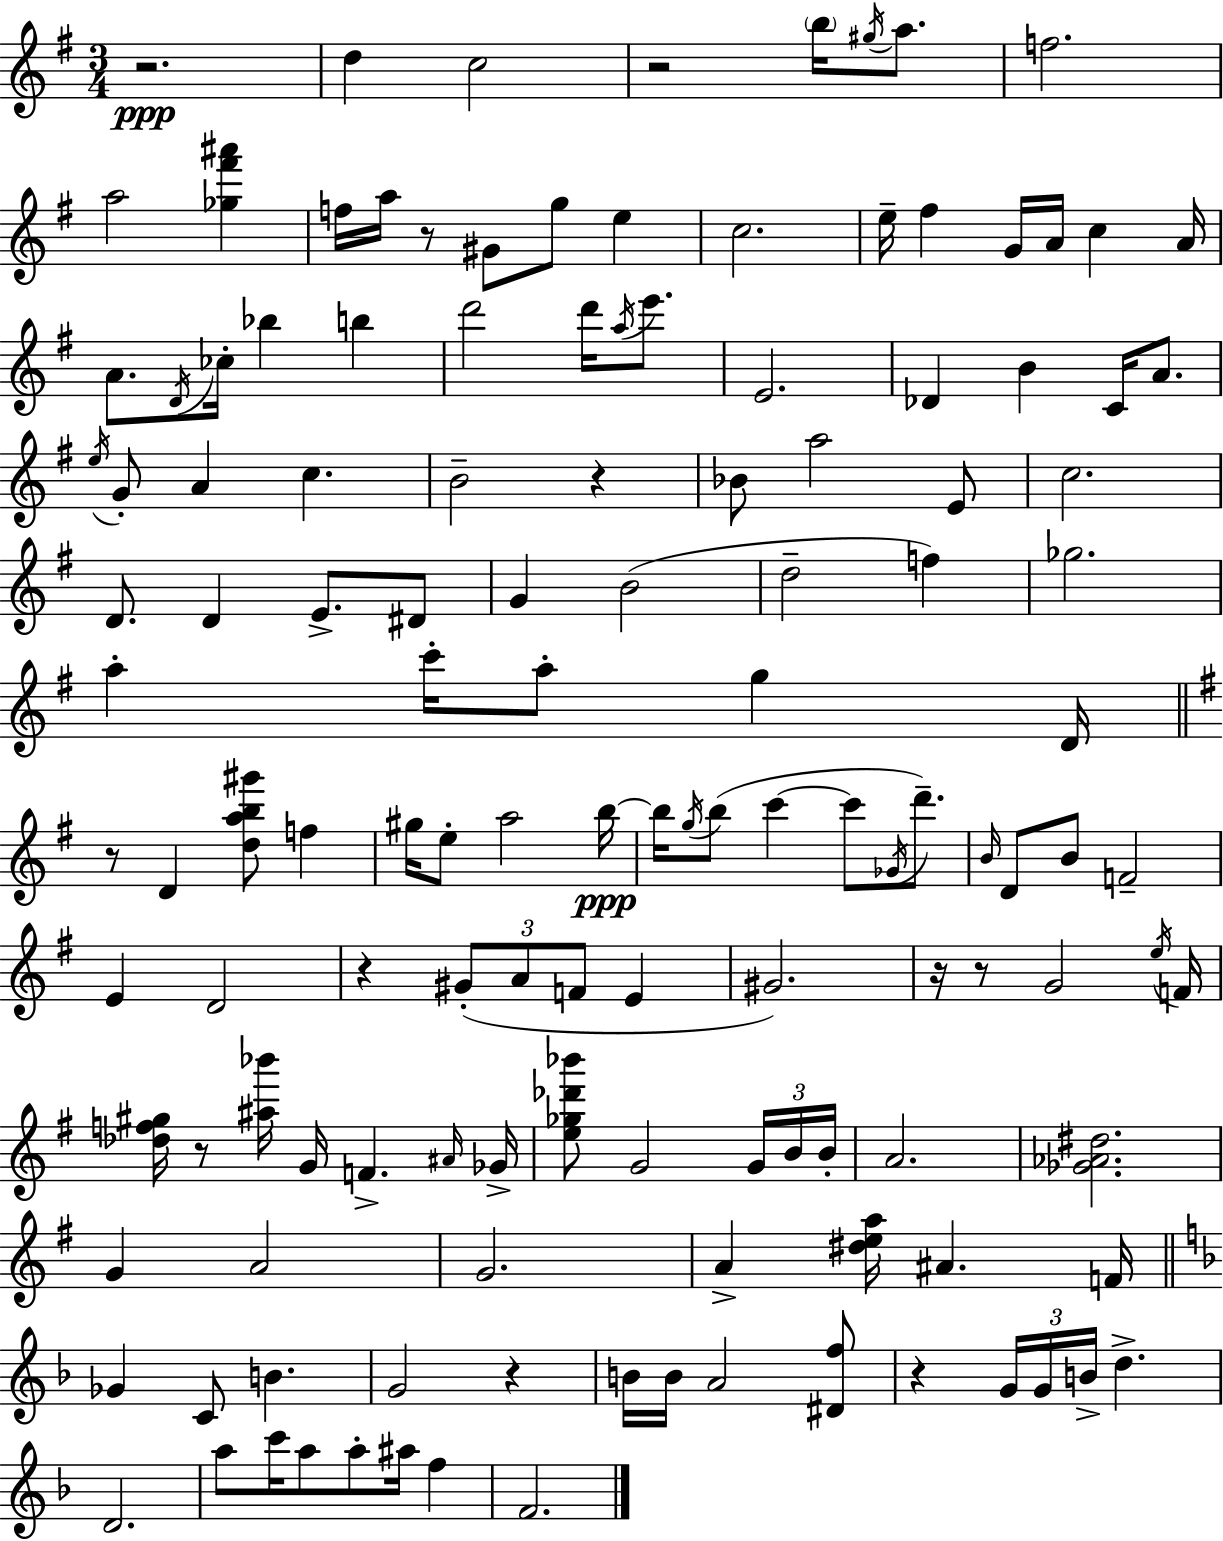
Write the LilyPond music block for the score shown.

{
  \clef treble
  \numericTimeSignature
  \time 3/4
  \key g \major
  r2.\ppp | d''4 c''2 | r2 \parenthesize b''16 \acciaccatura { gis''16 } a''8. | f''2. | \break a''2 <ges'' fis''' ais'''>4 | f''16 a''16 r8 gis'8 g''8 e''4 | c''2. | e''16-- fis''4 g'16 a'16 c''4 a'16 | \break a'8. \acciaccatura { d'16 } ces''16-. bes''4 b''4 | d'''2 d'''16 \acciaccatura { a''16 } e'''8. | e'2. | des'4 b'4 c'16 a'8. | \break \acciaccatura { e''16 } g'8-. a'4 c''4. | b'2-- r4 | bes'8 a''2 e'8 | c''2. | \break d'8. d'4 e'8.-> dis'8 | g'4 b'2( | d''2-- f''4) | ges''2. | \break a''4-. c'''16-. a''8-. g''4 d'16 | \bar "||" \break \key g \major r8 d'4 <d'' a'' b'' gis'''>8 f''4 | gis''16 e''8-. a''2 b''16~\ppp | b''16 \acciaccatura { g''16 } b''8( c'''4~ c'''8 \acciaccatura { ges'16 } d'''8.--) | \grace { b'16 } d'8 b'8 f'2-- | \break e'4 d'2 | r4 \tuplet 3/2 { gis'8-.( a'8 f'8 } e'4 | gis'2.) | r16 r8 g'2 \acciaccatura { e''16 } f'16 | \break <des'' f'' gis''>16 r8 <ais'' bes'''>16 g'16 f'4.-> \grace { ais'16 } ges'16-> | <e'' ges'' des''' bes'''>8 g'2 \tuplet 3/2 { g'16 b'16 b'16-. } | a'2. | <ges' aes' dis''>2. | \break g'4 a'2 | g'2. | a'4-> <dis'' e'' a''>16 ais'4. f'16 | \bar "||" \break \key f \major ges'4 c'8 b'4. | g'2 r4 | b'16 b'16 a'2 <dis' f''>8 | r4 \tuplet 3/2 { g'16 g'16 b'16-> } d''4.-> | \break d'2. | a''8 c'''16 a''8 a''8-. ais''16 f''4 | f'2. | \bar "|."
}